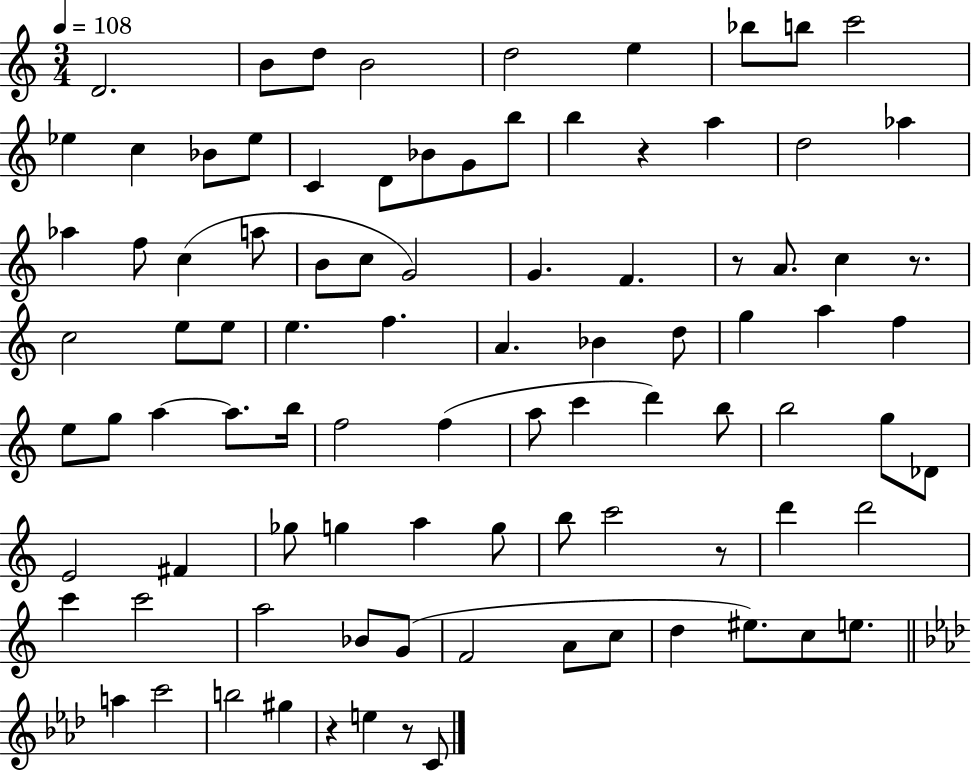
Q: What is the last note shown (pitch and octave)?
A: C4